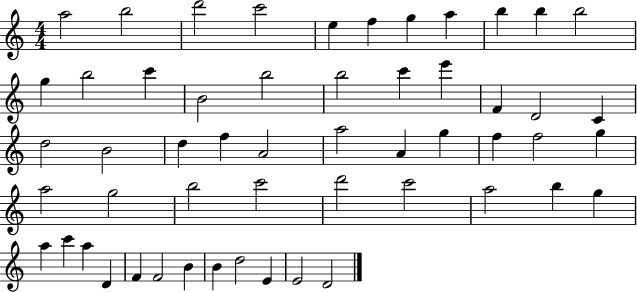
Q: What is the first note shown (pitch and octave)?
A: A5